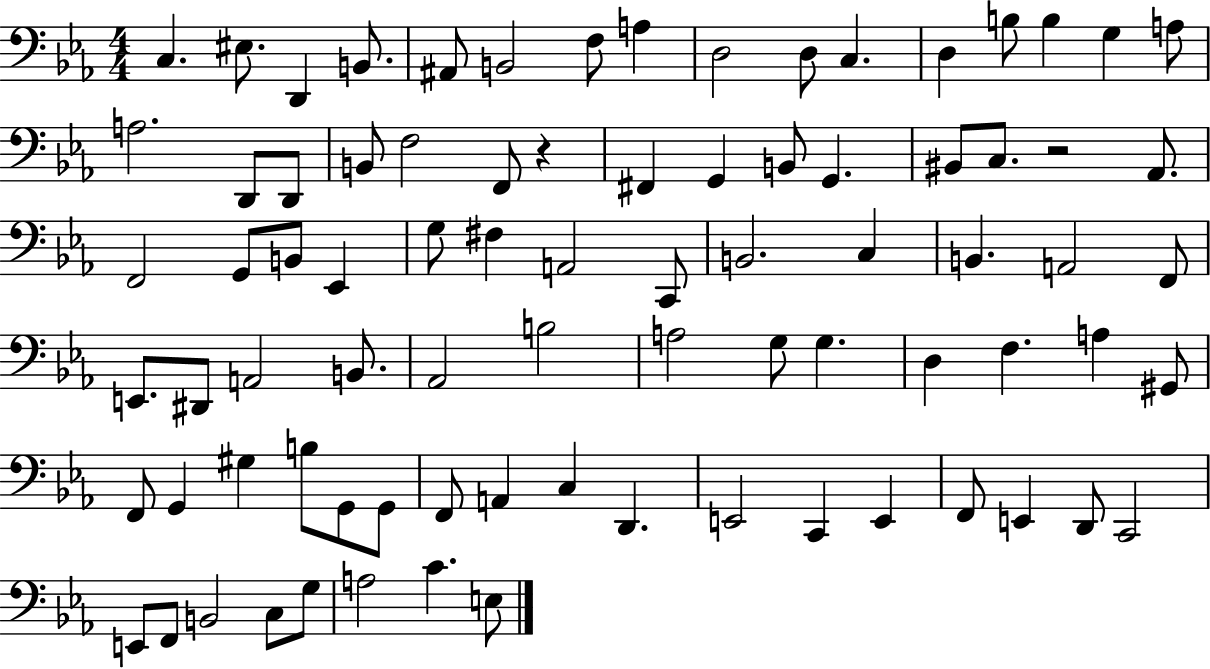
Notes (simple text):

C3/q. E#3/e. D2/q B2/e. A#2/e B2/h F3/e A3/q D3/h D3/e C3/q. D3/q B3/e B3/q G3/q A3/e A3/h. D2/e D2/e B2/e F3/h F2/e R/q F#2/q G2/q B2/e G2/q. B#2/e C3/e. R/h Ab2/e. F2/h G2/e B2/e Eb2/q G3/e F#3/q A2/h C2/e B2/h. C3/q B2/q. A2/h F2/e E2/e. D#2/e A2/h B2/e. Ab2/h B3/h A3/h G3/e G3/q. D3/q F3/q. A3/q G#2/e F2/e G2/q G#3/q B3/e G2/e G2/e F2/e A2/q C3/q D2/q. E2/h C2/q E2/q F2/e E2/q D2/e C2/h E2/e F2/e B2/h C3/e G3/e A3/h C4/q. E3/e